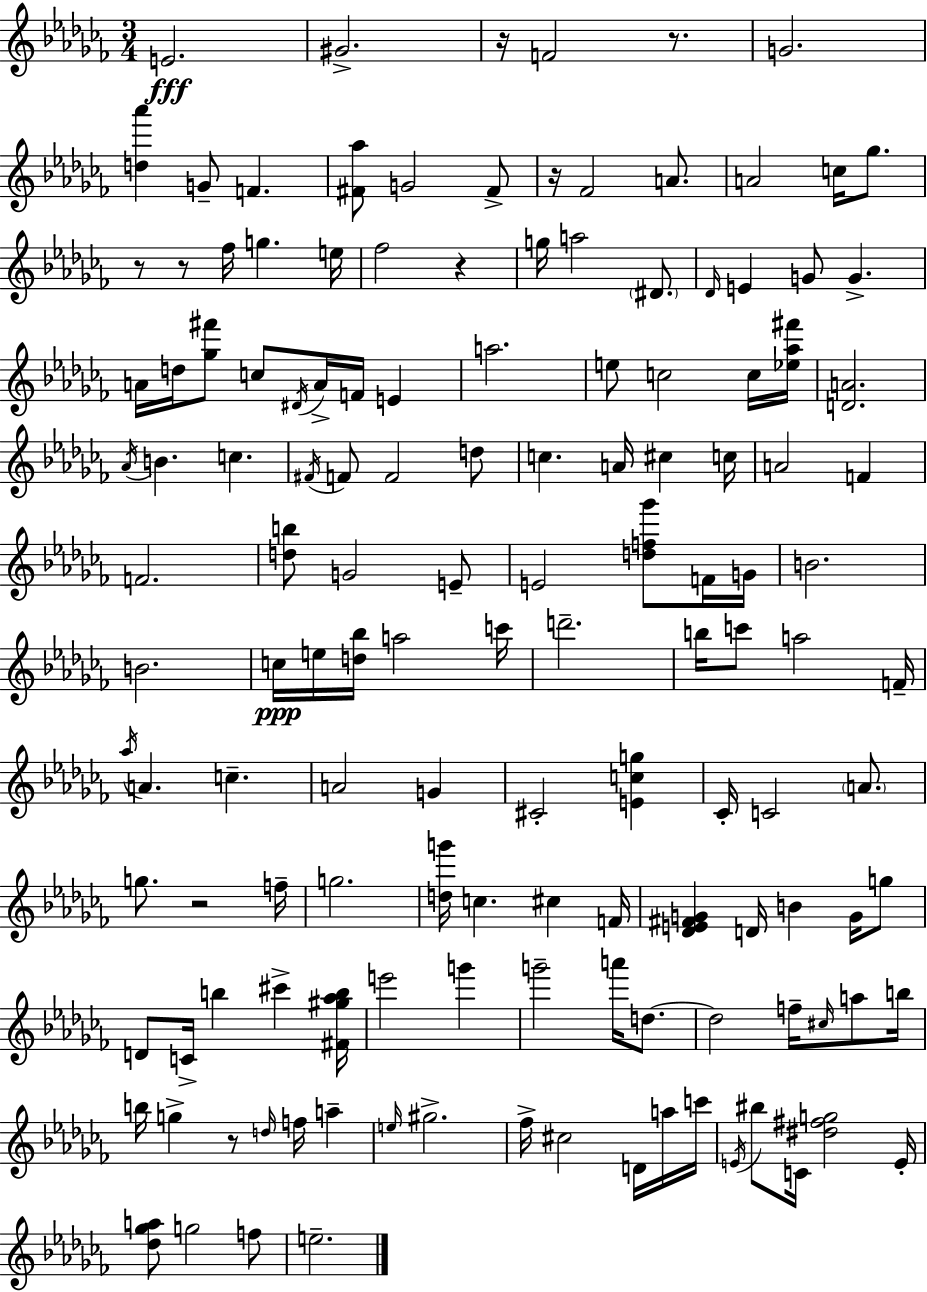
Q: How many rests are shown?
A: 8